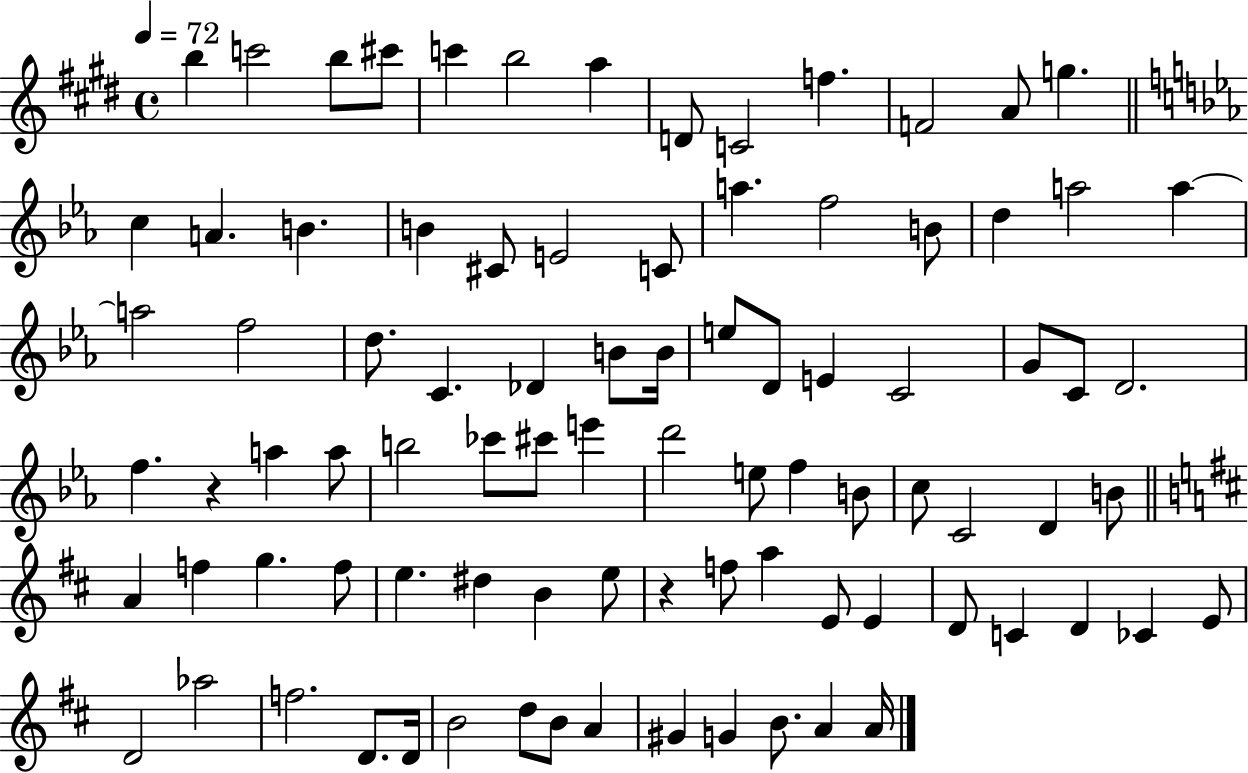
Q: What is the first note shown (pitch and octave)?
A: B5